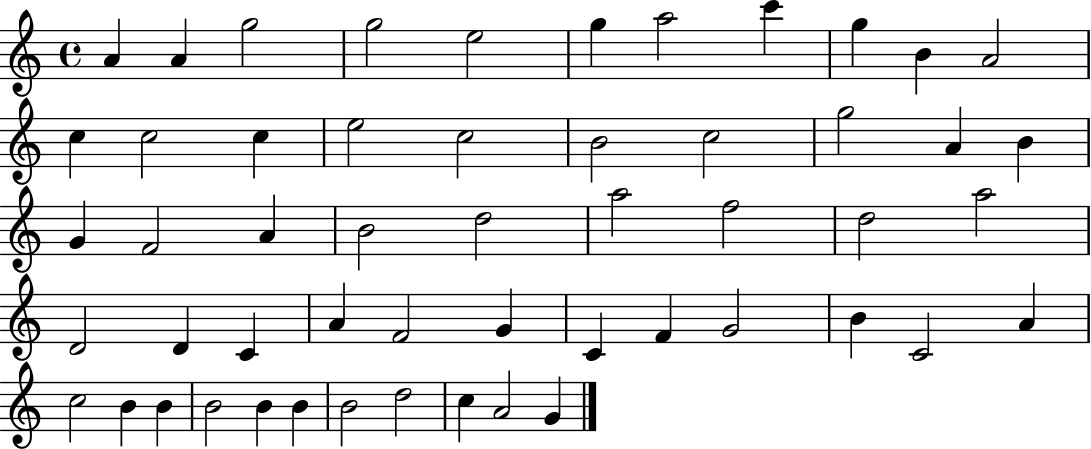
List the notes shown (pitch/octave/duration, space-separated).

A4/q A4/q G5/h G5/h E5/h G5/q A5/h C6/q G5/q B4/q A4/h C5/q C5/h C5/q E5/h C5/h B4/h C5/h G5/h A4/q B4/q G4/q F4/h A4/q B4/h D5/h A5/h F5/h D5/h A5/h D4/h D4/q C4/q A4/q F4/h G4/q C4/q F4/q G4/h B4/q C4/h A4/q C5/h B4/q B4/q B4/h B4/q B4/q B4/h D5/h C5/q A4/h G4/q